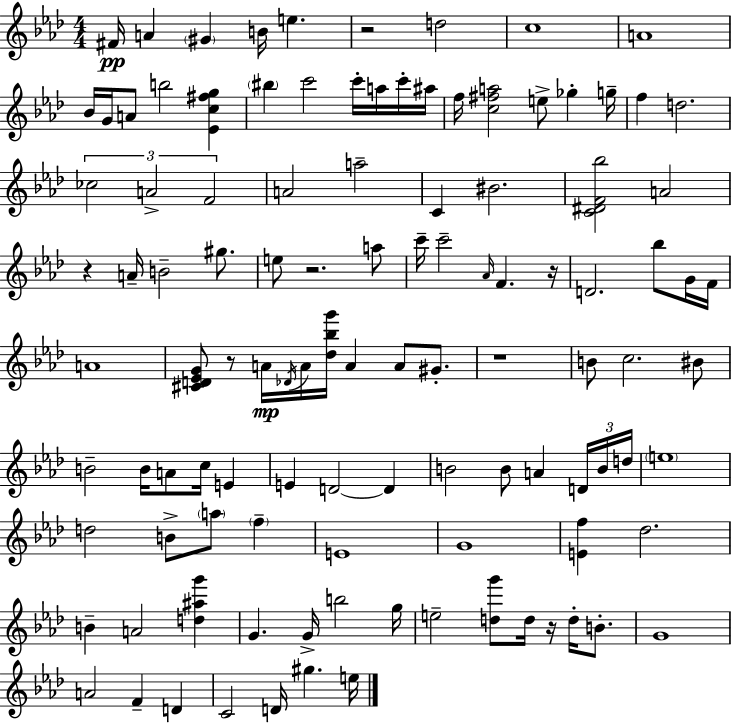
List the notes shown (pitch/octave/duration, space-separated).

F#4/s A4/q G#4/q B4/s E5/q. R/h D5/h C5/w A4/w Bb4/s G4/s A4/e B5/h [Eb4,C5,F#5,G5]/q B#5/q C6/h C6/s A5/s C6/s A#5/s F5/s [C5,F#5,A5]/h E5/e Gb5/q G5/s F5/q D5/h. 3(Cb5/h A4/h F4/h) A4/h A5/h C4/q B#4/h. [C4,D#4,F4,Bb5]/h A4/h R/q A4/s B4/h G#5/e. E5/e R/h. A5/e C6/s C6/h {Ab4/s} F4/q. R/s D4/h. Bb5/e G4/s F4/s A4/w [C#4,D4,Eb4,G4]/e R/e A4/s {Db4/s} A4/s [Db5,Bb5,G6]/s A4/q A4/e G#4/e. R/w B4/e C5/h. B#4/e B4/h B4/s A4/e C5/s E4/q E4/q D4/h D4/q B4/h B4/e A4/q 3(D4/s B4/s D5/s) E5/w D5/h B4/e A5/e F5/q E4/w G4/w [E4,F5]/q Db5/h. B4/q A4/h [D5,A#5,G6]/q G4/q. G4/s B5/h G5/s E5/h [D5,G6]/e D5/s R/s D5/s B4/e. G4/w A4/h F4/q D4/q C4/h D4/s G#5/q. E5/s